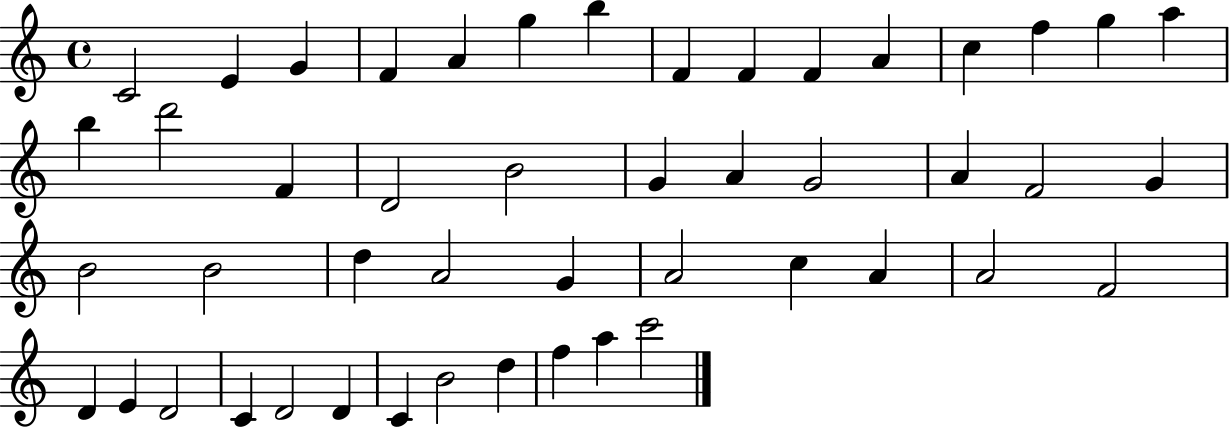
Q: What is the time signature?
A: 4/4